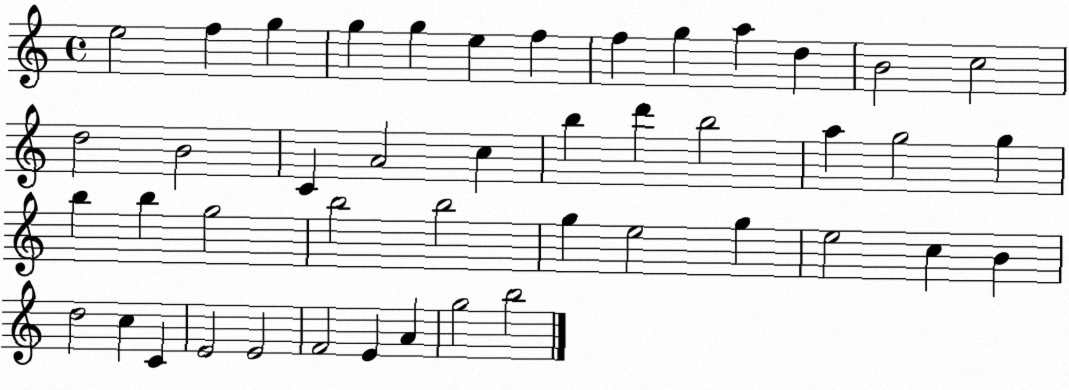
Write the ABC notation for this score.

X:1
T:
M:C
L:1/8
K:C
e4 f2 g2 | g2 g2 e2 f2 | f2 g2 a2 d2 | B4 c4 |
d4 B4 | C2 A4 c2 | b2 d'2 b4 | a2 g4 g2 |
b2 b2 g4 | b4 b4 | g2 e4 g2 | e4 c2 B2 |
d4 c2 C2 | E4 E4 | F4 E2 A2 | g4 b4 |]